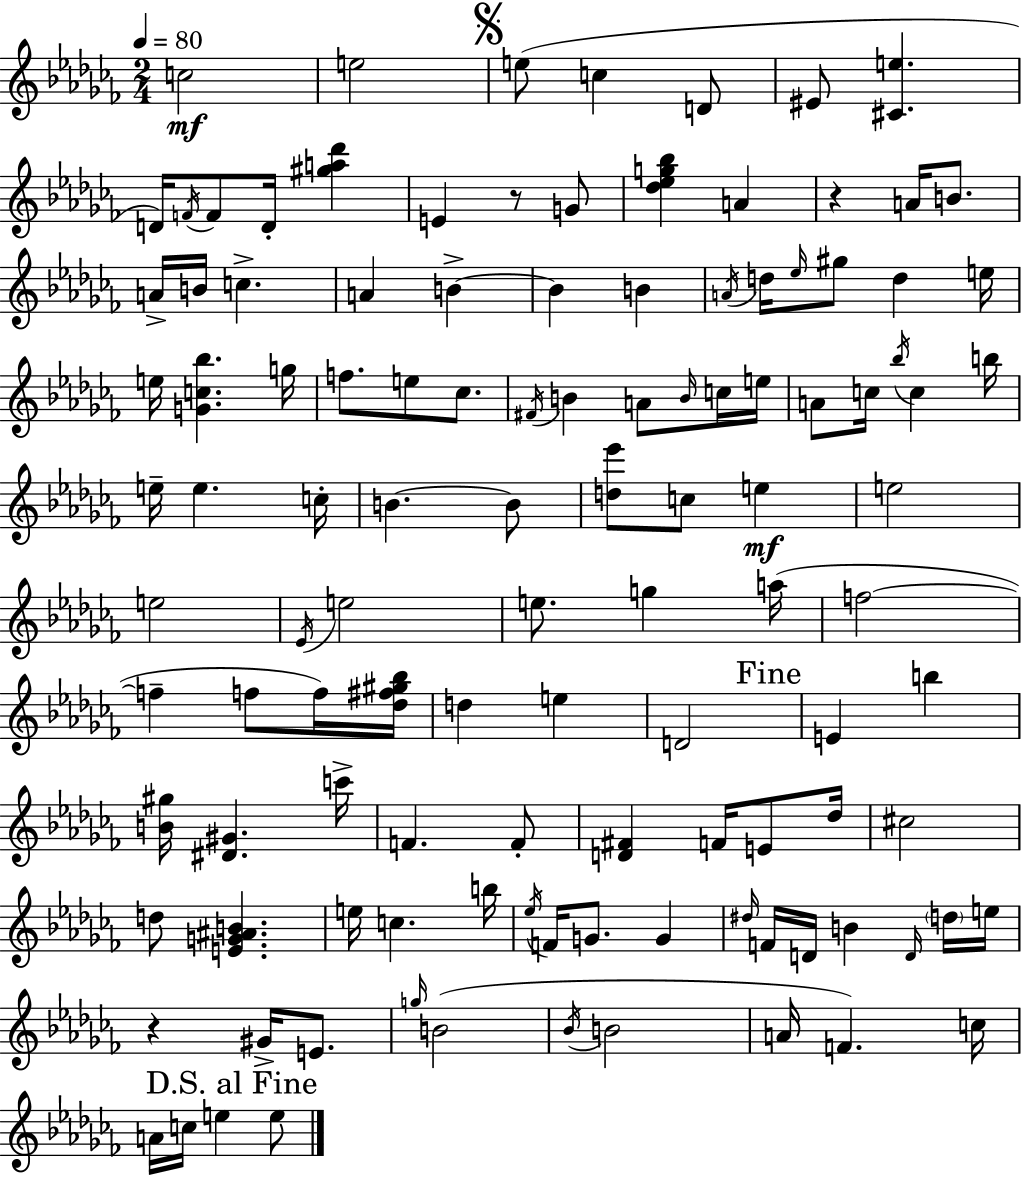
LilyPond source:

{
  \clef treble
  \numericTimeSignature
  \time 2/4
  \key aes \minor
  \tempo 4 = 80
  c''2\mf | e''2 | \mark \markup { \musicglyph "scripts.segno" } e''8( c''4 d'8 | eis'8 <cis' e''>4. | \break d'16) \acciaccatura { f'16 } f'8 d'16-. <gis'' a'' des'''>4 | e'4 r8 g'8 | <des'' ees'' g'' bes''>4 a'4 | r4 a'16 b'8. | \break a'16-> b'16 c''4.-> | a'4 b'4->~ | b'4 b'4 | \acciaccatura { a'16 } d''16 \grace { ees''16 } gis''8 d''4 e''16 | \break e''16 <g' c'' bes''>4. g''16 | f''8. e''8 ces''8. | \acciaccatura { fis'16 } b'4 a'8 \grace { b'16 } c''16 e''16 | a'8 c''16 \acciaccatura { bes''16 } c''4 b''16 | \break e''16-- e''4. c''16-. | b'4.~ b'8 | <d'' ees'''>8 c''8 e''4\mf | e''2 | \break e''2 | \acciaccatura { ees'16 } e''2 | e''8. g''4 a''16( | f''2~ | \break f''4-- f''8 f''16) <des'' fis'' gis'' bes''>16 | d''4 e''4 | d'2 | \once \override Score.RehearsalMark.break-visibility = #begin-of-line-invisible \once \override Score.RehearsalMark.self-alignment-X = #RIGHT \mark "Fine" e'4 b''4 | \break <b' gis''>16 <dis' gis'>4. c'''16-> | f'4. f'8-. | <d' fis'>4 f'16 e'8 des''16 | cis''2 | \break d''8 <e' g' ais' b'>4. | e''16 c''4. b''16 | \acciaccatura { ees''16 } f'16 g'8. g'4 | \grace { dis''16 } f'16 d'16 b'4 \grace { d'16 } \parenthesize d''16 e''16 | \break r4 gis'16-> e'8. | \grace { g''16 } b'2( | \acciaccatura { bes'16 } b'2 | a'16 f'4.) c''16 | \break a'16 c''16 e''4 e''8 | \once \override Score.RehearsalMark.break-visibility = #begin-of-line-invisible \once \override Score.RehearsalMark.self-alignment-X = #RIGHT \mark "D.S. al Fine" \bar "|."
}